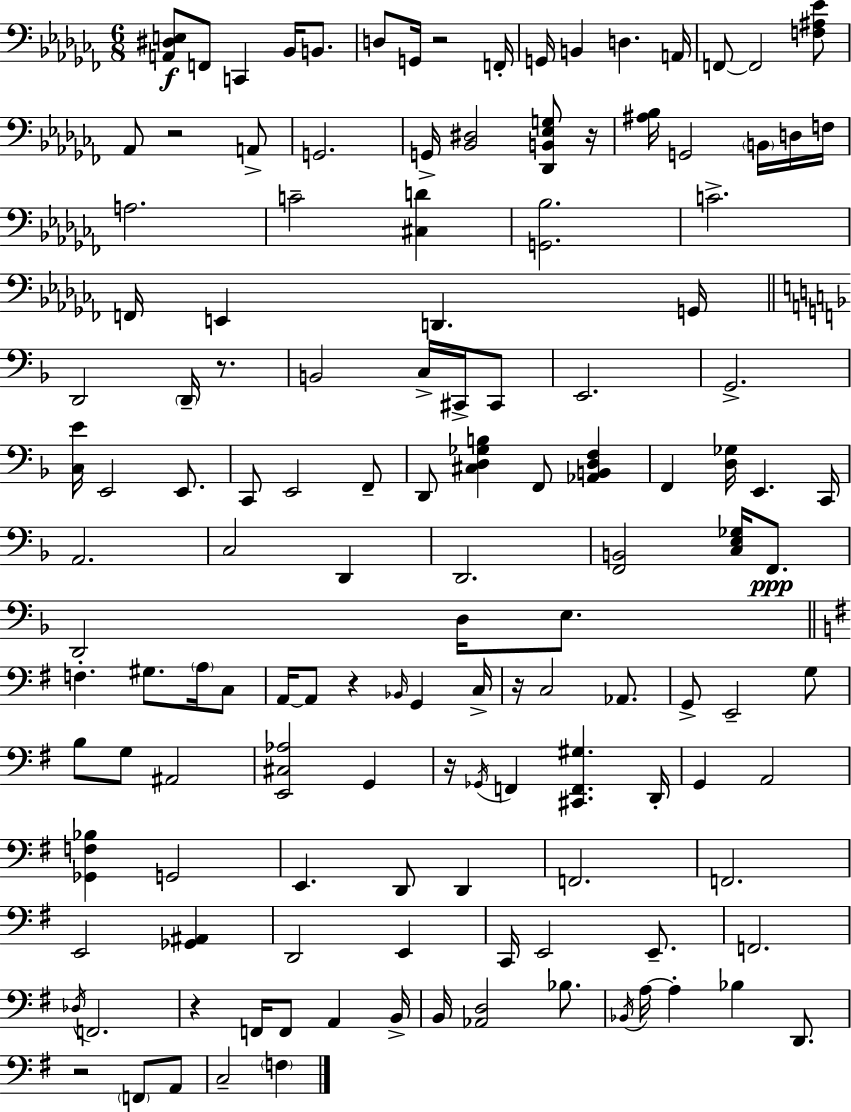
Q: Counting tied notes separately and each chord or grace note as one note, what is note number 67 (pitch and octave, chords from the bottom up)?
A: E3